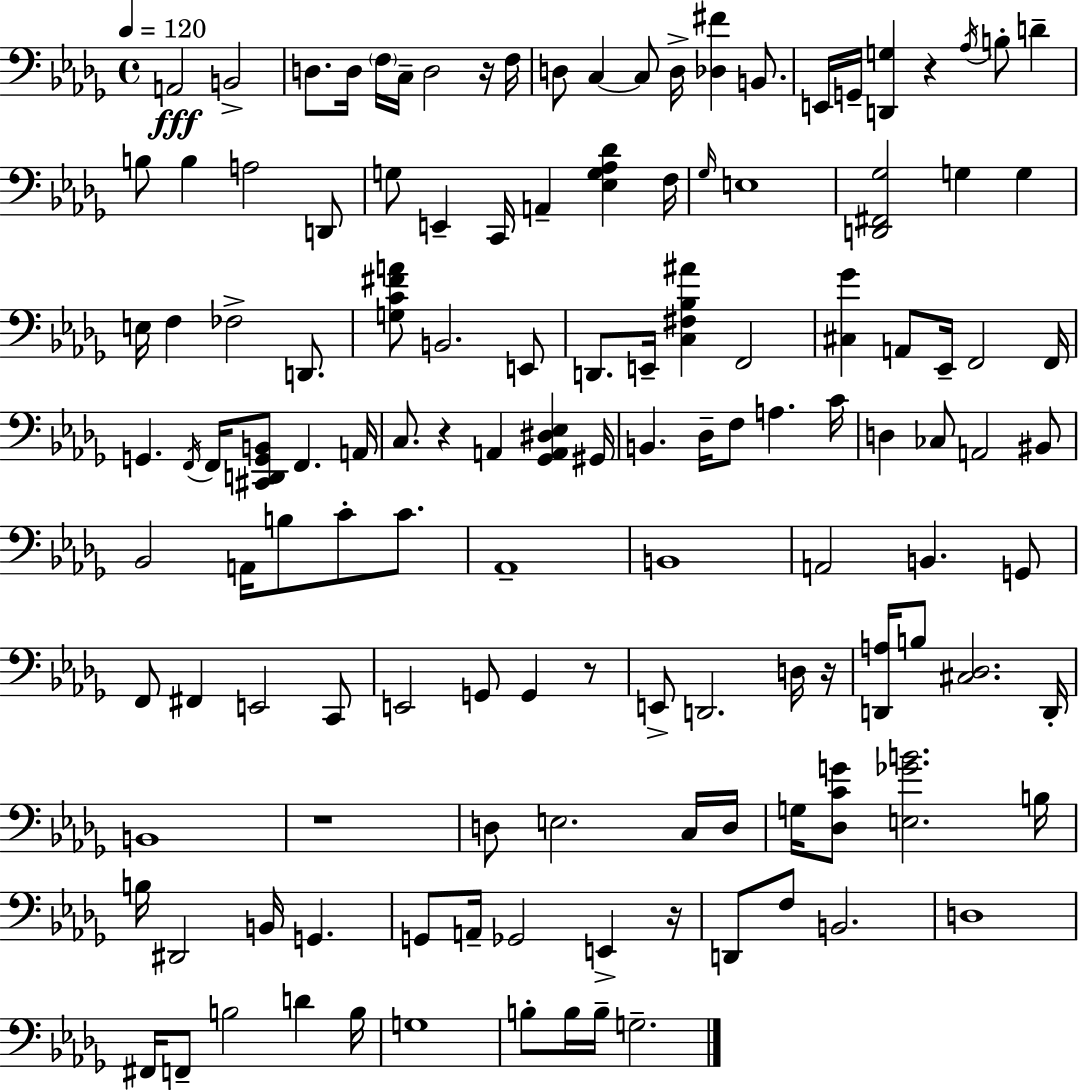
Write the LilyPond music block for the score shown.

{
  \clef bass
  \time 4/4
  \defaultTimeSignature
  \key bes \minor
  \tempo 4 = 120
  a,2\fff b,2-> | d8. d16 \parenthesize f16 c16-- d2 r16 f16 | d8 c4~ c8 d16-> <des fis'>4 b,8. | e,16 g,16-- <d, g>4 r4 \acciaccatura { aes16 } b8-. d'4-- | \break b8 b4 a2 d,8 | g8 e,4-- c,16 a,4-- <ees g aes des'>4 f16 | \grace { ges16 } e1 | <d, fis, ges>2 g4 g4 | \break e16 f4 fes2-> d,8. | <g c' fis' a'>8 b,2. e,8 | d,8. e,16-- <c fis bes ais'>4 f,2 | <cis ges'>4 a,8 ees,16-- f,2 f,16 | \break g,4. \acciaccatura { f,16 } f,16 <cis, d, g, b,>8 f,4. a,16 | c8. r4 a,4 <ges, a, dis ees>4 gis,16 | b,4. des16-- f8 a4. c'16 | d4 ces8 a,2 bis,8 | \break bes,2 a,16 b8 c'8-. c'8. | aes,1-- | b,1 | a,2 b,4. g,8 | \break f,8 fis,4 e,2 c,8 | e,2 g,8 g,4 r8 | e,8-> d,2. d16 r16 | <d, a>16 b8 <cis des>2. d,16-. | \break b,1 | r1 | d8 e2. c16 d16 | g16 <des c' g'>8 <e ges' b'>2. b16 | \break b16 dis,2 b,16 g,4. | g,8 a,16-- ges,2 e,4-> r16 | d,8 f8 b,2. | d1 | \break fis,16 f,8-- b2 d'4 b16 | g1 | b8-. b16 b16-- g2.-- | \bar "|."
}